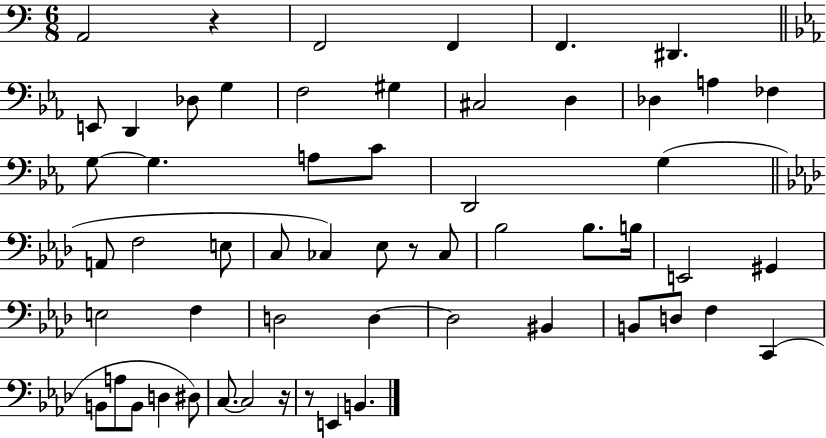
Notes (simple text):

A2/h R/q F2/h F2/q F2/q. D#2/q. E2/e D2/q Db3/e G3/q F3/h G#3/q C#3/h D3/q Db3/q A3/q Fb3/q G3/e G3/q. A3/e C4/e D2/h G3/q A2/e F3/h E3/e C3/e Cb3/q Eb3/e R/e Cb3/e Bb3/h Bb3/e. B3/s E2/h G#2/q E3/h F3/q D3/h D3/q D3/h B#2/q B2/e D3/e F3/q C2/q B2/e A3/e B2/e D3/q D#3/e C3/e. C3/h R/s R/e E2/q B2/q.